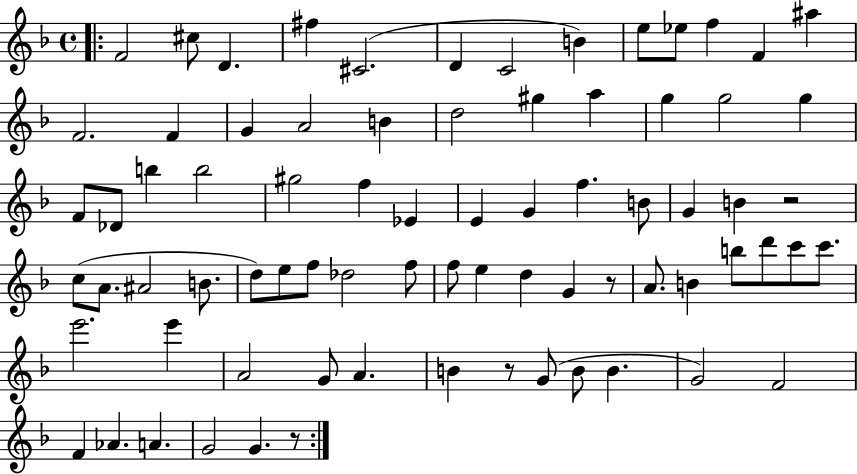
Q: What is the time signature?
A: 4/4